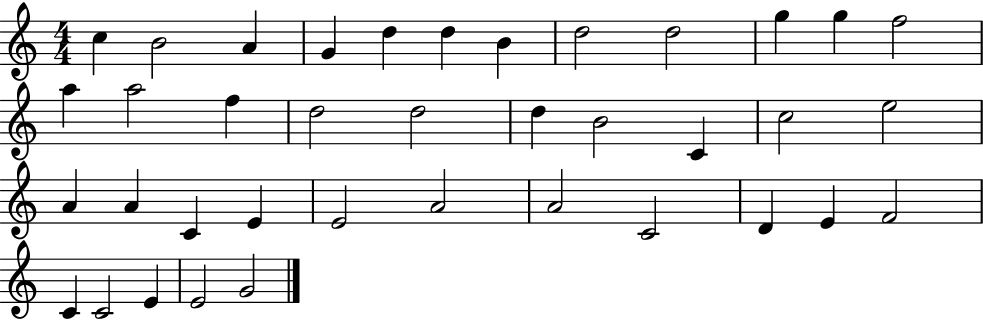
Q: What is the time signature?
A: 4/4